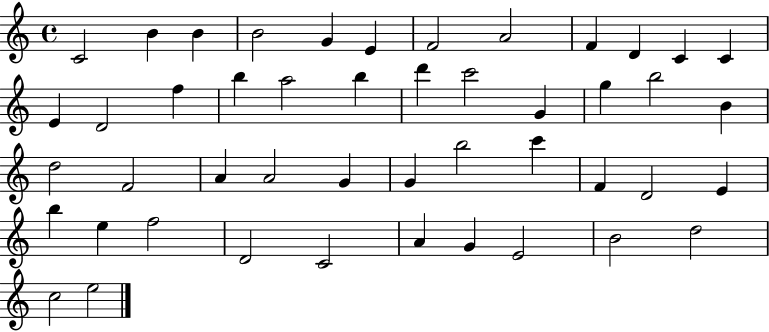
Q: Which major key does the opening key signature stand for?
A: C major